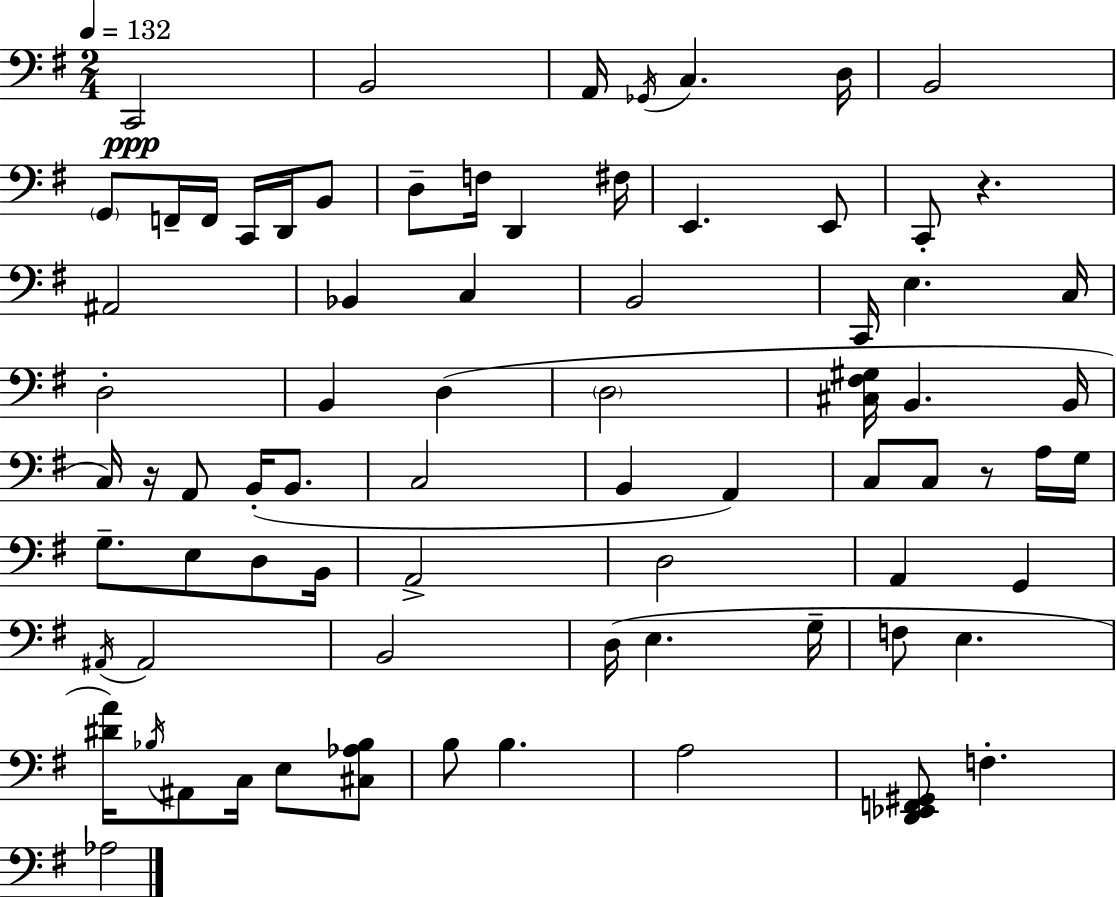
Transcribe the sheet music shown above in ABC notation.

X:1
T:
M:2/4
L:1/8
Q:1/4=132
K:Em clef=bass
!ppp!C,,4 | B,,4 | A,,/2 {/_G,,/2} C,3 D,/2 | B,,4 |
G,, !tenuto!=F,,/2 =F,,/2 C,,/2 D,,/2 B,, | !tenuto!D, =F,/2 D,,2 ^F,/2 | E,,3 E,, | .C,, z3 |
^A,,4 | _B,,2 C,2 | B,,4 | C,,/2 E,3 C,/2 |
.D,4 | B,,2 (D,2 | D,4 | [^C,F,^G,]/2 B,,3 B,,/2 |
C,/2) z/2 A,, (.B,,/2 B,,3/2 | C,4 | B,,2 A,,2) | C, C, z A,/2 G,/2 |
!tenuto!G,3/2 E, D, B,,/2 | !accent!A,,4 | D,4 | A,,2 G,,2 |
{/^A,,/2} ^A,,4 | B,,4 | (D,/2 E,3 !tenuto!G,/2 | =F, E,3 |
[^DA]/2) {/_B,/2} ^A,, C,/2 E, [^C,_A,_B,] | B, B,3 | A,4 | [D,,_E,,=F,,^G,,] .=F,3 |
_A,4 |]